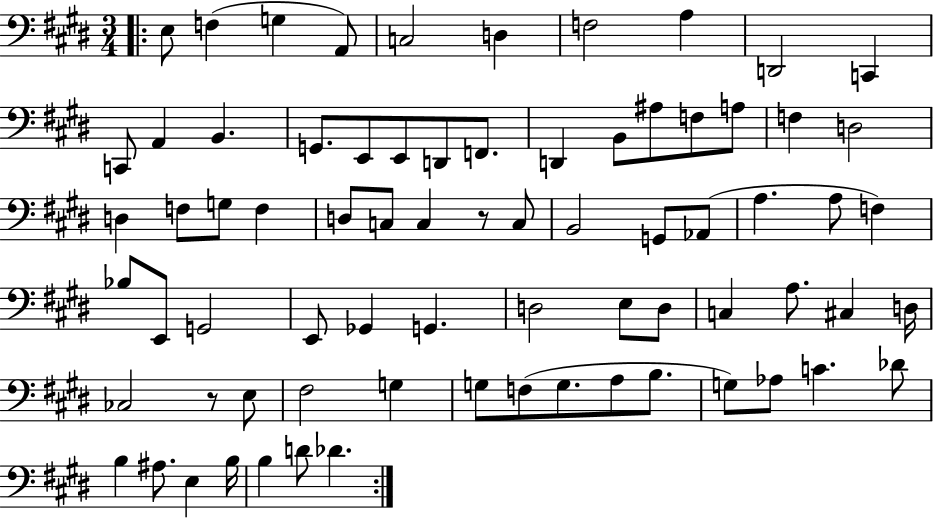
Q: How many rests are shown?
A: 2